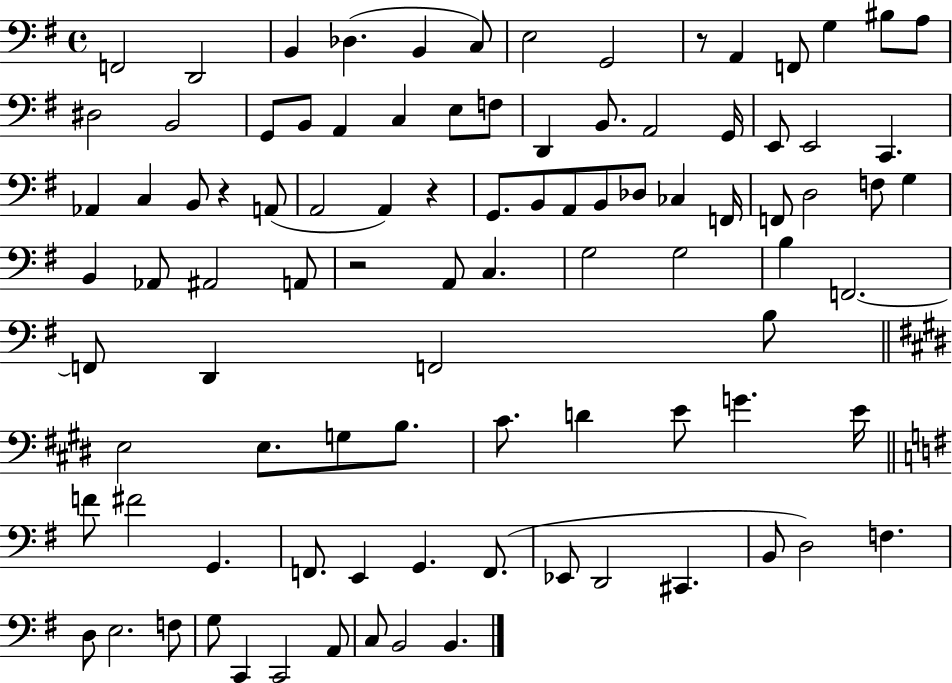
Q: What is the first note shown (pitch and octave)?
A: F2